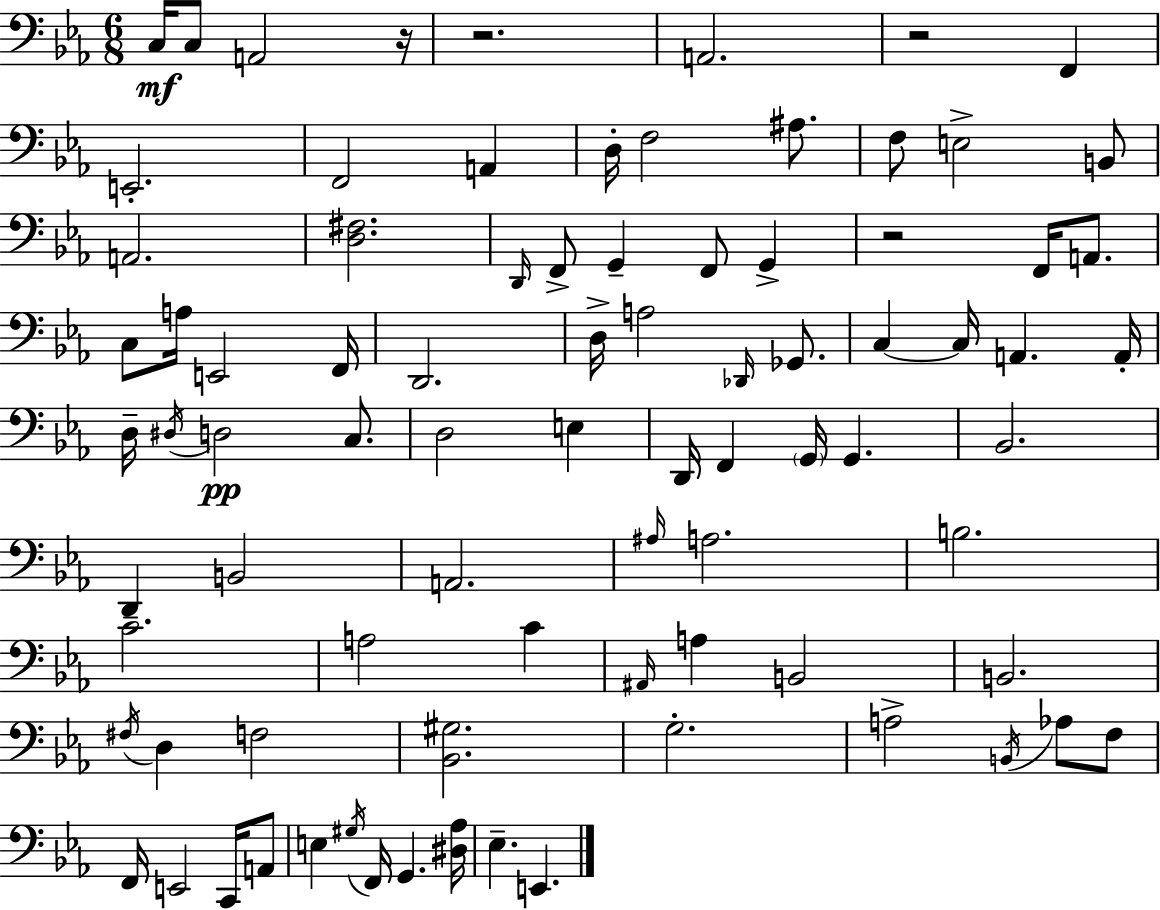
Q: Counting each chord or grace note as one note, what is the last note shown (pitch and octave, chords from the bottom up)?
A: E2